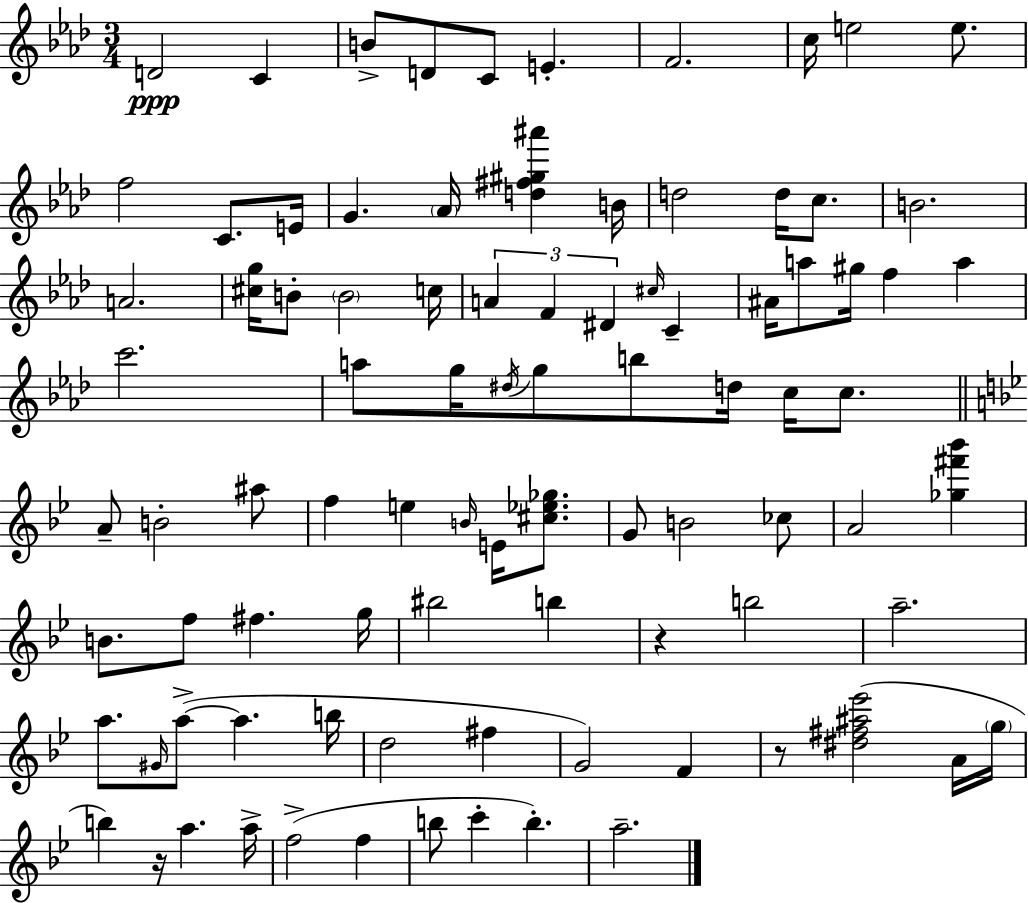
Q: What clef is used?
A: treble